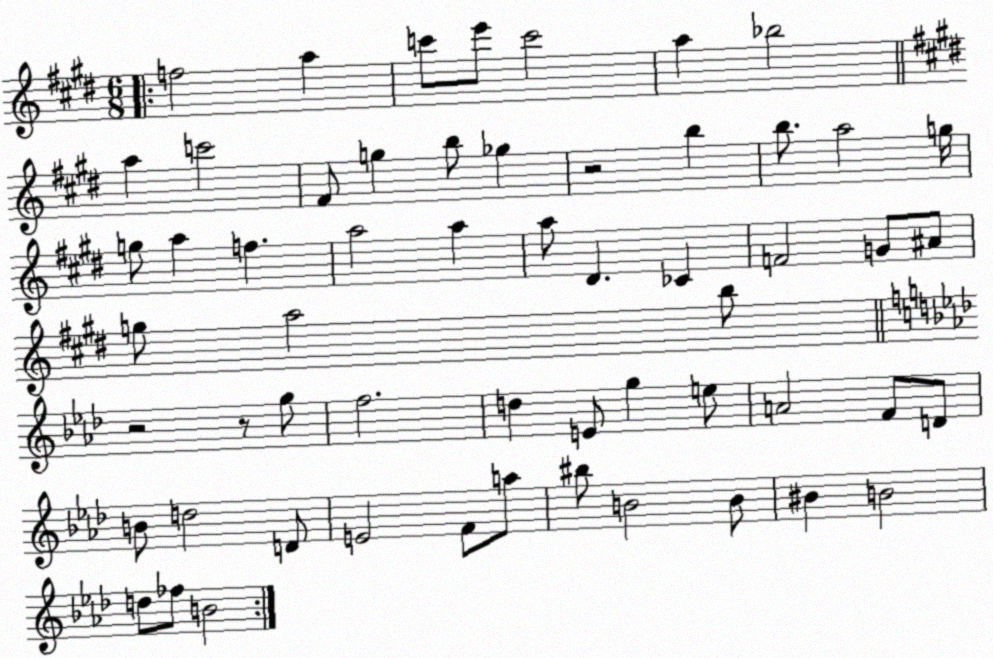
X:1
T:
M:6/8
L:1/8
K:E
|: =f4 a2 | =c' e' =c'4 | a2 _b4 ||
K:E
a2 =c'4 | F =g2 b _g2 | z4 b2 | b3/2 a4 =g/2 |
=g a2 =f3 | a4 a2 | a D3 _C2 | =F4 =G ^A |
=g a4 b ||
K:Fm
z4 z g | f6 | =d2 =E g2 =e | =A4 F =D |
=B =d4 =D | =E4 F =a | ^b =B4 =B | ^B2 =B4 |
=d _f =B4 :|